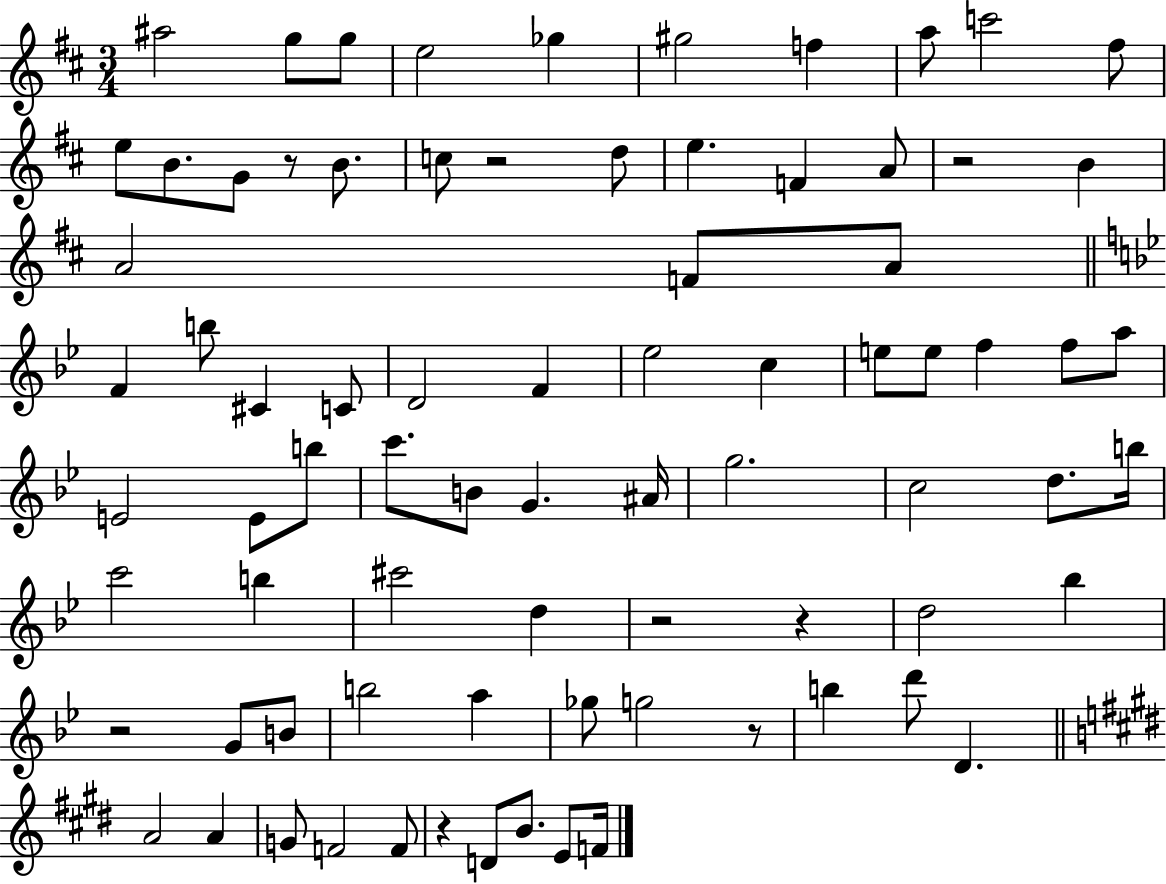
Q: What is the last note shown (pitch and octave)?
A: F4